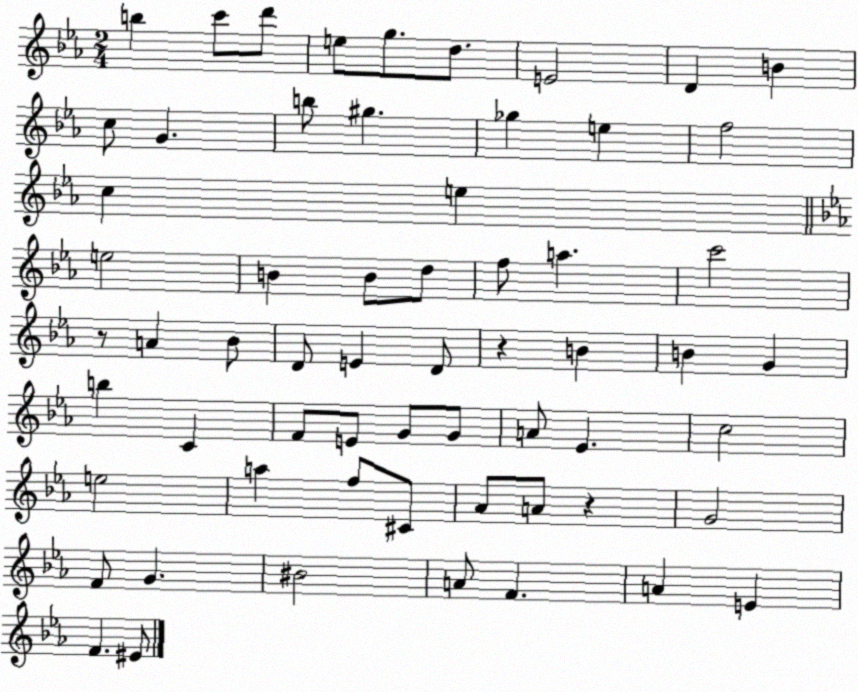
X:1
T:
M:2/4
L:1/8
K:Eb
=b2 c' d' | =e g3/2 d3/2 | =E4 | D2 =B2 |
c G3 | =b ^g3 | _g2 =e2 | f4 |
c2 =e2 ||
K:Cm
=e4 | =B2 =B d | f =a3 | c'4 |
z =A2 B | D =E2 D | z2 =B2 | =B2 G2 |
=b2 C2 | F =E G G | =A E3 | c4 |
=e4 | =a2 f ^C | A =A z2 | G4 |
F G3 | ^B4 | =A F3 | =A2 =E2 |
F3 ^E |]